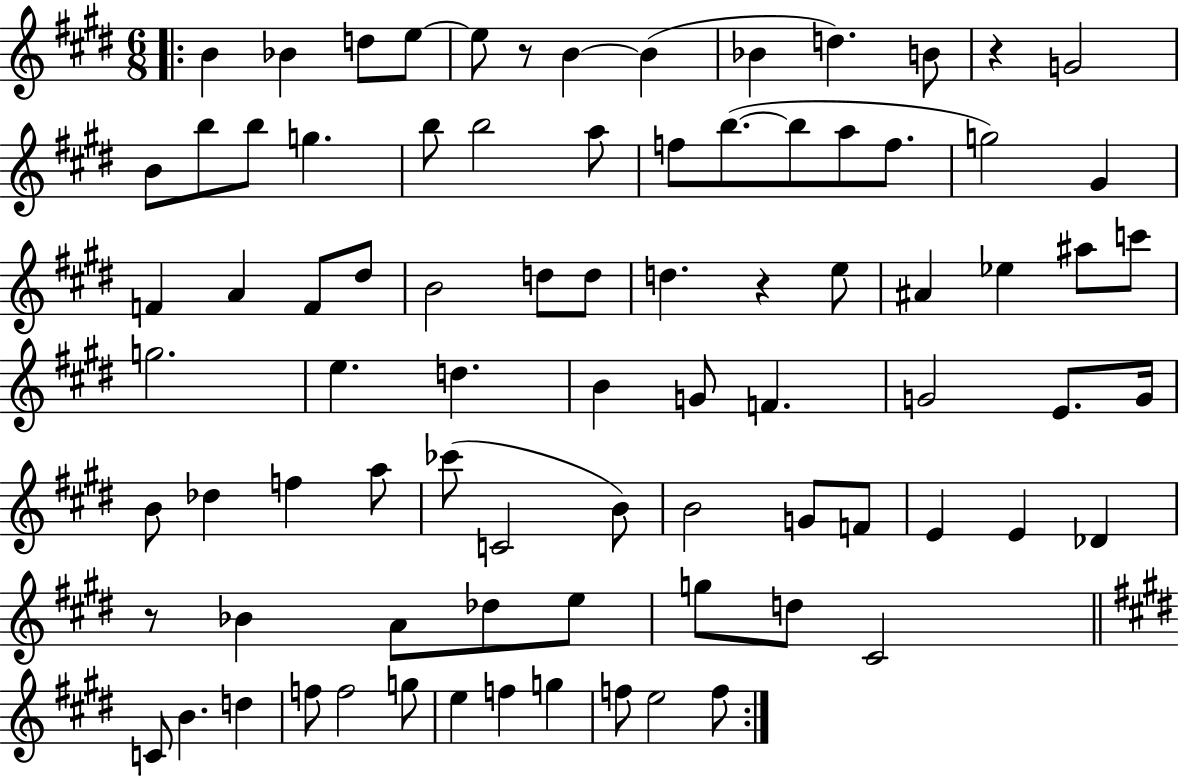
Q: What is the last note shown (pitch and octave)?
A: F5